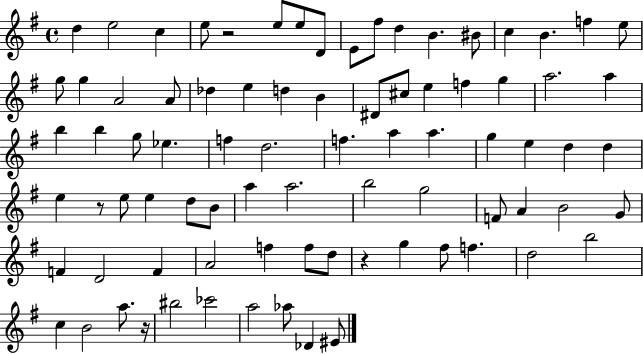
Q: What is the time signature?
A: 4/4